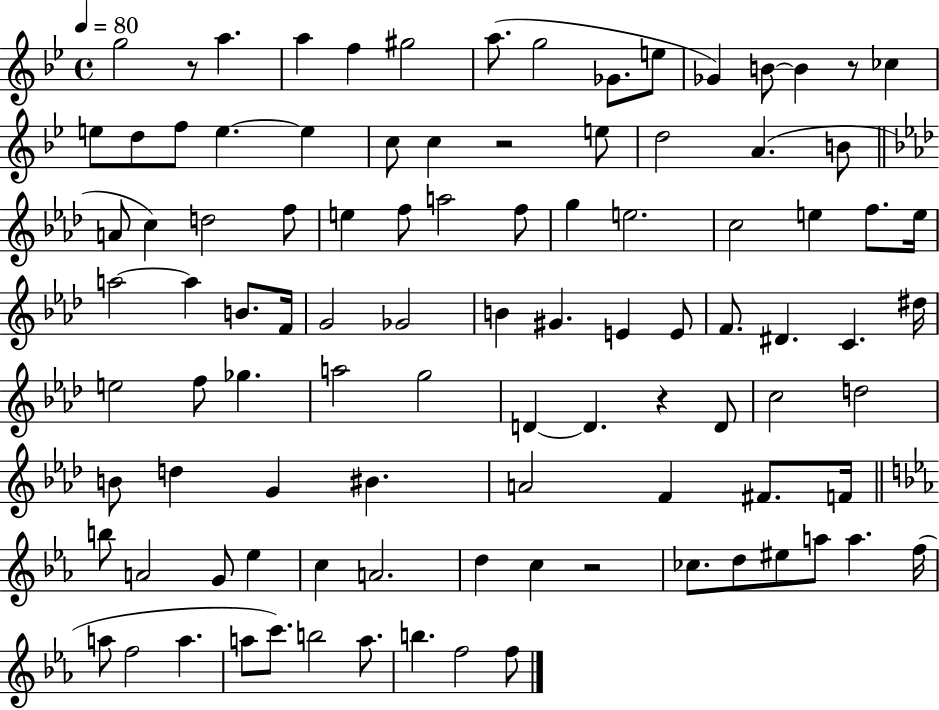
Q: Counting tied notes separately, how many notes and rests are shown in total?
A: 99